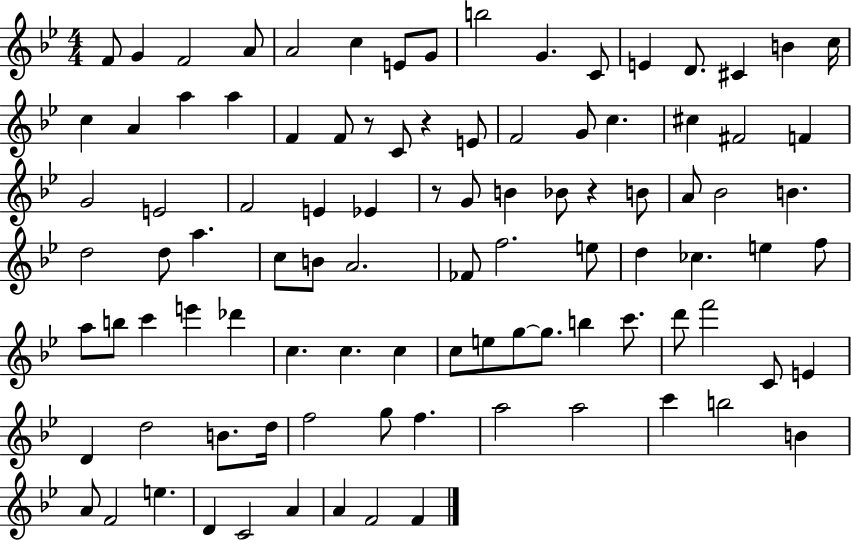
X:1
T:
M:4/4
L:1/8
K:Bb
F G2 F4 A | A4 c2 =E G | =b4 G3 C | =E2 D3/2 ^C2 =B2 =c/2 |
c2 A2 a2 a2 | F2 F z C z2 =E | F4 G c3 | ^c2 ^F4 =F2 |
G4 =E4 | F4 =E2 _E2 | z G =B2 _B z2 =B | A B4 =B3 |
d4 d a3 | c =B A6 | _F =f6 =e | d2 _c3 =e2 f |
a =b c'2 =e'2 _d'2 | c3 c3 c2 | c =e g- g3/2 =b2 c'3/2 | d' f'4 C =E2 |
D2 d4 =B3/2 d/2 | f4 g f3 | a4 a4 | c'2 =b4 =B2 |
A F4 =e3 | D2 C4 A2 | A2 F4 F2 |]